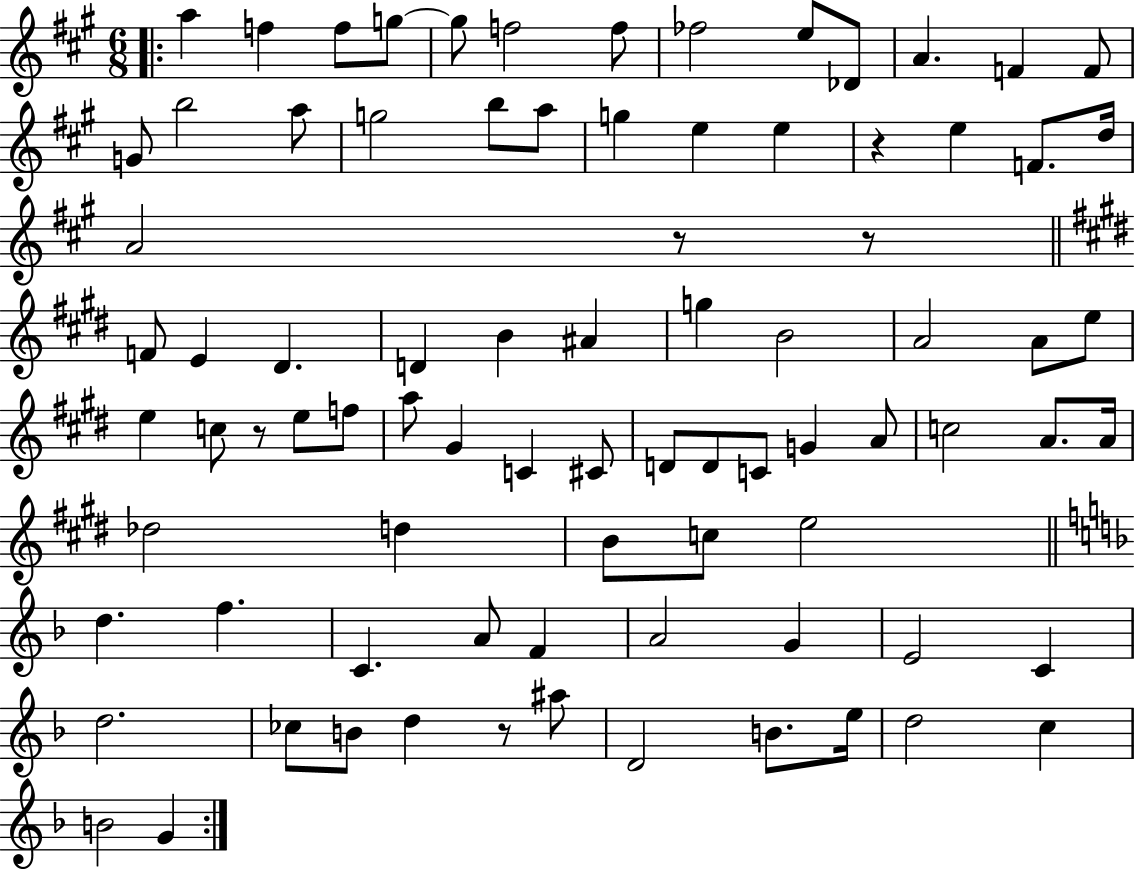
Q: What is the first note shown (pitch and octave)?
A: A5